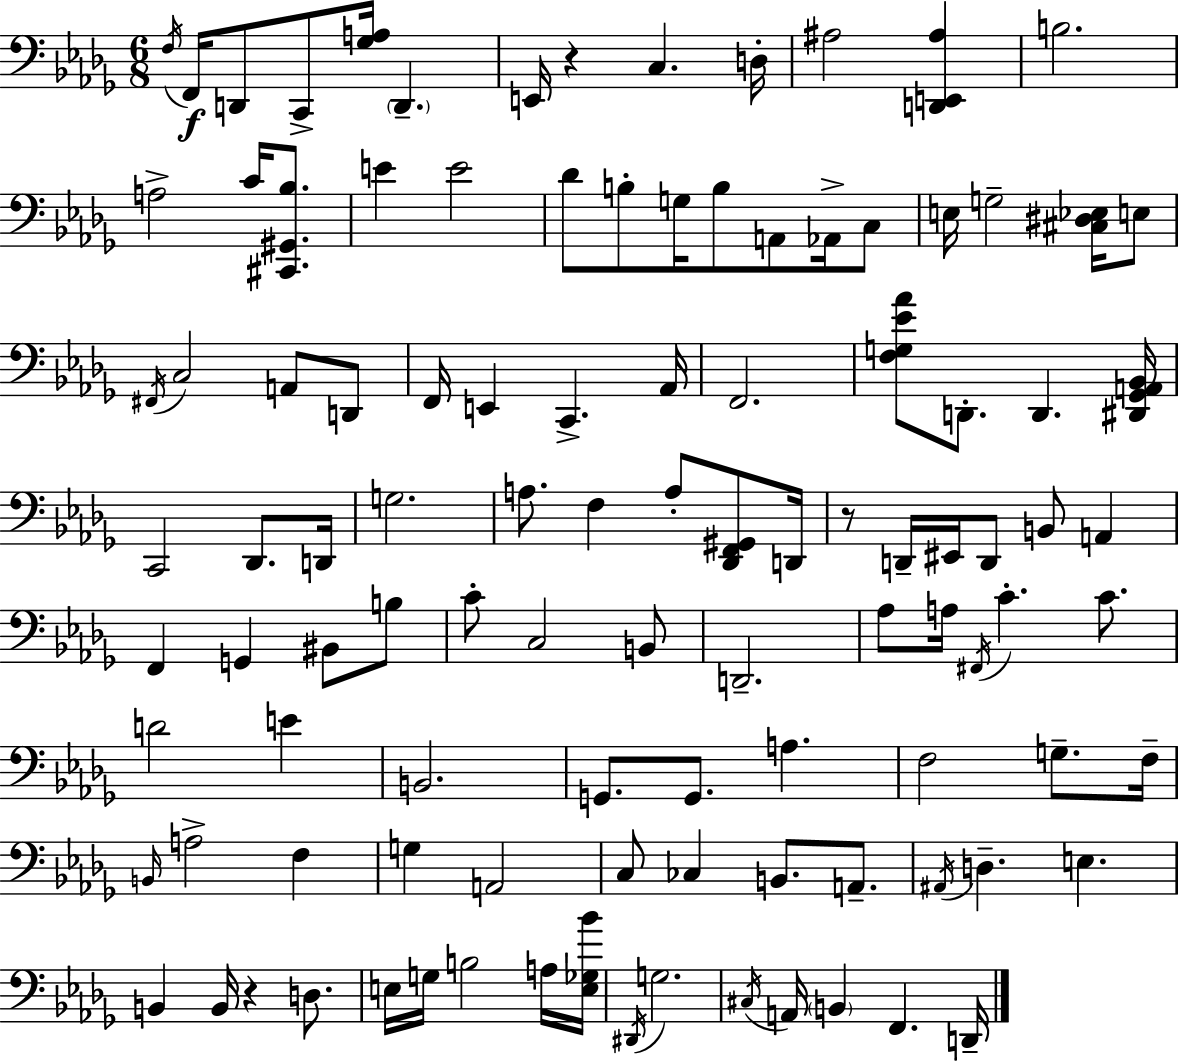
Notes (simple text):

{F3/s} F2/s D2/e C2/e [Gb3,A3]/s D2/q. E2/s R/q C3/q. D3/s A#3/h [D2,E2,A#3]/q B3/h. A3/h C4/s [C#2,G#2,Bb3]/e. E4/q E4/h Db4/e B3/e G3/s B3/e A2/e Ab2/s C3/e E3/s G3/h [C#3,D#3,Eb3]/s E3/e {F#2/s} C3/h A2/e D2/e F2/s E2/q C2/q. Ab2/s F2/h. [F3,G3,Eb4,Ab4]/e D2/e. D2/q. [D#2,Gb2,A2,Bb2]/s C2/h Db2/e. D2/s G3/h. A3/e. F3/q A3/e [Db2,F2,G#2]/e D2/s R/e D2/s E#2/s D2/e B2/e A2/q F2/q G2/q B#2/e B3/e C4/e C3/h B2/e D2/h. Ab3/e A3/s {F#2/s} C4/q. C4/e. D4/h E4/q B2/h. G2/e. G2/e. A3/q. F3/h G3/e. F3/s {B2/s} A3/h F3/q G3/q A2/h C3/e Cb3/q B2/e. A2/e. {A#2/s} D3/q. E3/q. B2/q B2/s R/q D3/e. E3/s G3/s B3/h A3/s [E3,Gb3,Bb4]/s {D#2/s} G3/h. {C#3/s} A2/s B2/q F2/q. D2/s